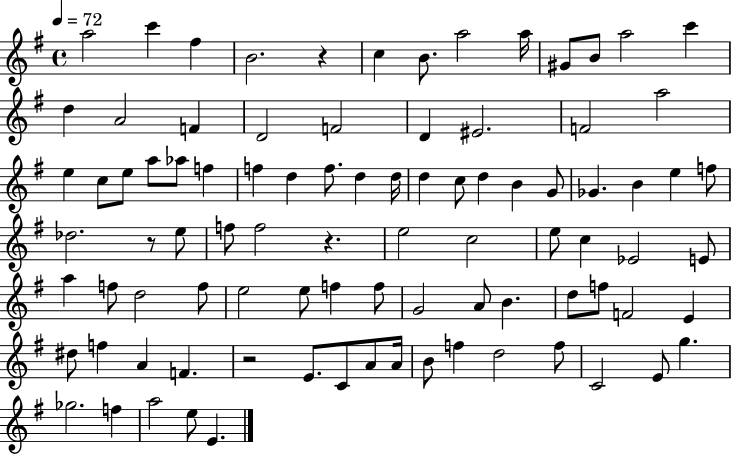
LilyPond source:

{
  \clef treble
  \time 4/4
  \defaultTimeSignature
  \key g \major
  \tempo 4 = 72
  a''2 c'''4 fis''4 | b'2. r4 | c''4 b'8. a''2 a''16 | gis'8 b'8 a''2 c'''4 | \break d''4 a'2 f'4 | d'2 f'2 | d'4 eis'2. | f'2 a''2 | \break e''4 c''8 e''8 a''8 aes''8 f''4 | f''4 d''4 f''8. d''4 d''16 | d''4 c''8 d''4 b'4 g'8 | ges'4. b'4 e''4 f''8 | \break des''2. r8 e''8 | f''8 f''2 r4. | e''2 c''2 | e''8 c''4 ees'2 e'8 | \break a''4 f''8 d''2 f''8 | e''2 e''8 f''4 f''8 | g'2 a'8 b'4. | d''8 f''8 f'2 e'4 | \break dis''8 f''4 a'4 f'4. | r2 e'8. c'8 a'8 a'16 | b'8 f''4 d''2 f''8 | c'2 e'8 g''4. | \break ges''2. f''4 | a''2 e''8 e'4. | \bar "|."
}